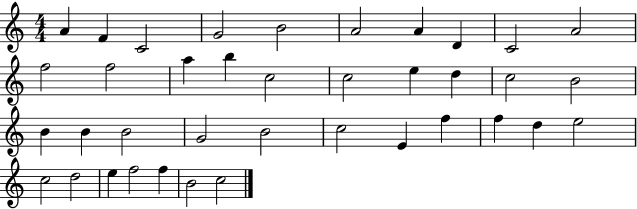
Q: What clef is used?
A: treble